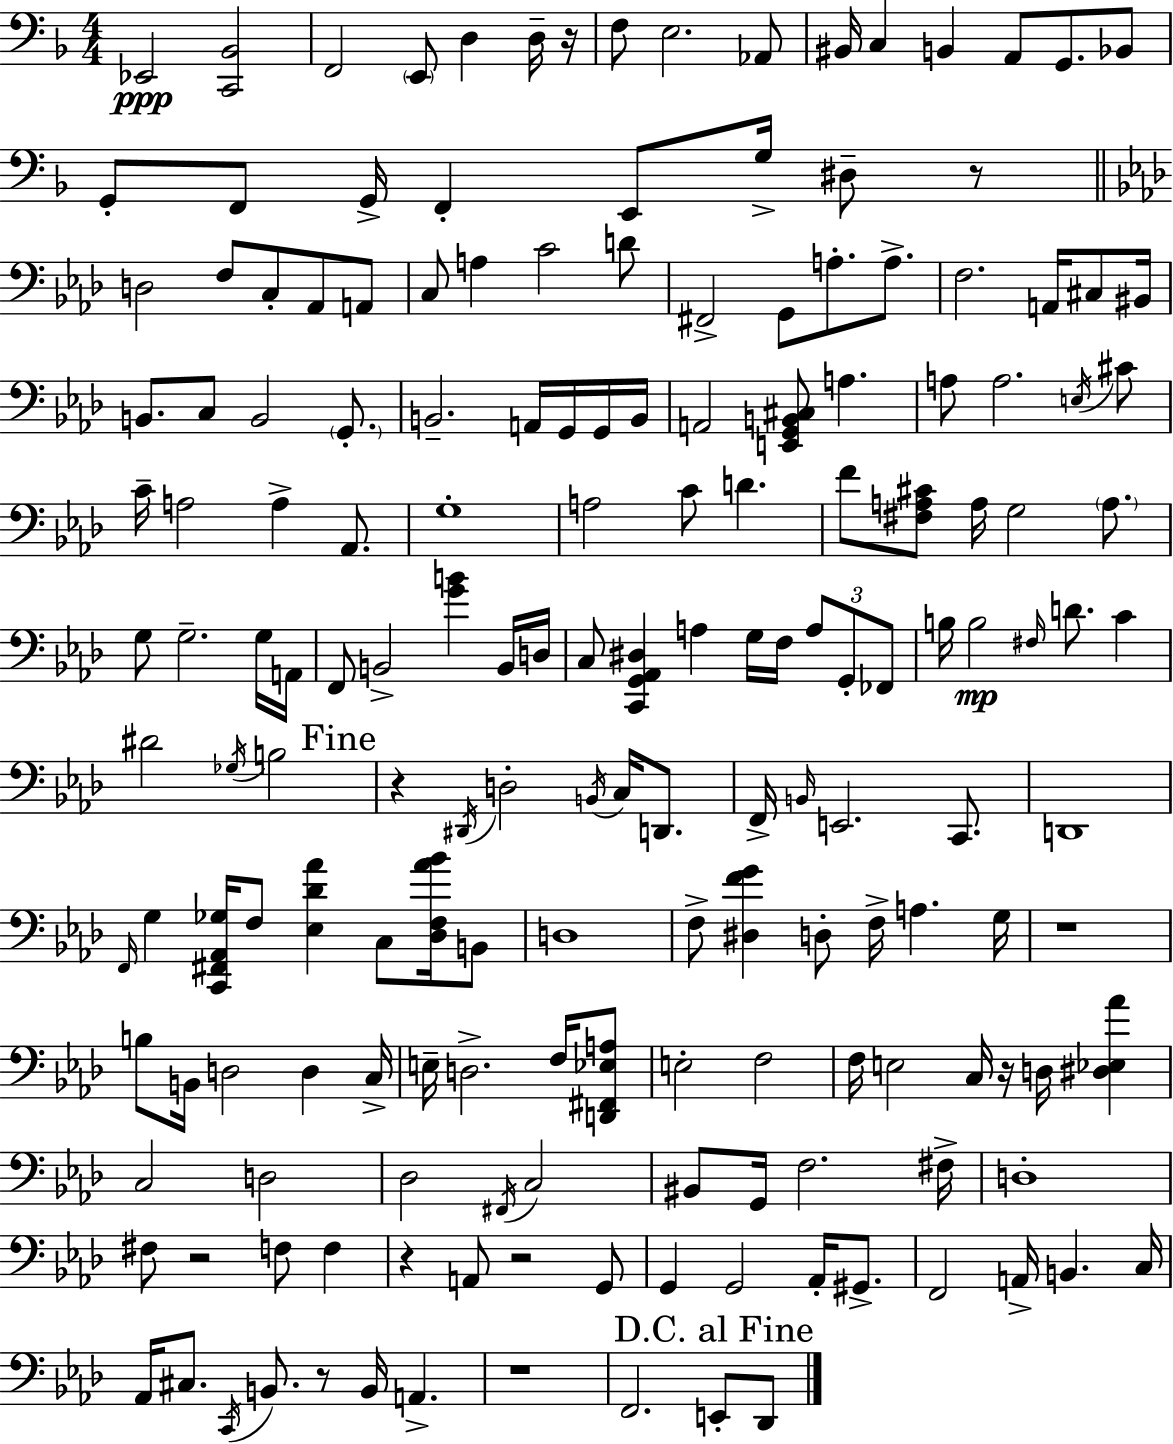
Eb2/h [C2,Bb2]/h F2/h E2/e D3/q D3/s R/s F3/e E3/h. Ab2/e B#2/s C3/q B2/q A2/e G2/e. Bb2/e G2/e F2/e G2/s F2/q E2/e G3/s D#3/e R/e D3/h F3/e C3/e Ab2/e A2/e C3/e A3/q C4/h D4/e F#2/h G2/e A3/e. A3/e. F3/h. A2/s C#3/e B#2/s B2/e. C3/e B2/h G2/e. B2/h. A2/s G2/s G2/s B2/s A2/h [E2,G2,B2,C#3]/e A3/q. A3/e A3/h. {E3/s} C#4/e C4/s A3/h A3/q Ab2/e. G3/w A3/h C4/e D4/q. F4/e [F#3,A3,C#4]/e A3/s G3/h A3/e. G3/e G3/h. G3/s A2/s F2/e B2/h [G4,B4]/q B2/s D3/s C3/e [C2,G2,Ab2,D#3]/q A3/q G3/s F3/s 3(A3/e G2/e Fb2/e) B3/s B3/h {F#3/s} D4/e. C4/q D#4/h {Gb3/s} B3/h R/q {D#2/s} D3/h {B2/s} C3/s D2/e. F2/s {B2/s} E2/h. C2/e. D2/w {F2/s} G3/q [C2,F#2,Ab2,Gb3]/s F3/e [Eb3,Db4,Ab4]/q C3/e [Db3,F3,Ab4,Bb4]/s B2/e D3/w F3/e [D#3,F4,G4]/q D3/e F3/s A3/q. G3/s R/w B3/e B2/s D3/h D3/q C3/s E3/s D3/h. F3/s [D2,F#2,Eb3,A3]/e E3/h F3/h F3/s E3/h C3/s R/s D3/s [D#3,Eb3,Ab4]/q C3/h D3/h Db3/h {F#2/s} C3/h B#2/e G2/s F3/h. F#3/s D3/w F#3/e R/h F3/e F3/q R/q A2/e R/h G2/e G2/q G2/h Ab2/s G#2/e. F2/h A2/s B2/q. C3/s Ab2/s C#3/e. {C2/s} B2/e. R/e B2/s A2/q. R/w F2/h. E2/e Db2/e